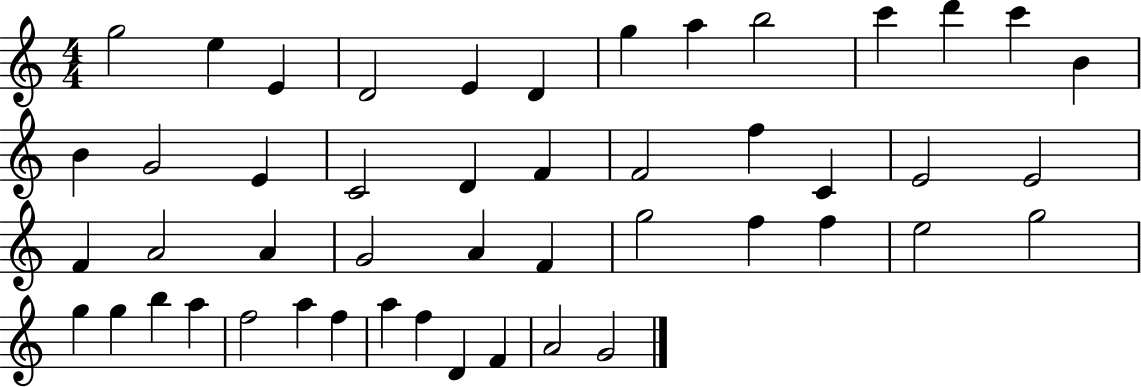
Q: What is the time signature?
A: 4/4